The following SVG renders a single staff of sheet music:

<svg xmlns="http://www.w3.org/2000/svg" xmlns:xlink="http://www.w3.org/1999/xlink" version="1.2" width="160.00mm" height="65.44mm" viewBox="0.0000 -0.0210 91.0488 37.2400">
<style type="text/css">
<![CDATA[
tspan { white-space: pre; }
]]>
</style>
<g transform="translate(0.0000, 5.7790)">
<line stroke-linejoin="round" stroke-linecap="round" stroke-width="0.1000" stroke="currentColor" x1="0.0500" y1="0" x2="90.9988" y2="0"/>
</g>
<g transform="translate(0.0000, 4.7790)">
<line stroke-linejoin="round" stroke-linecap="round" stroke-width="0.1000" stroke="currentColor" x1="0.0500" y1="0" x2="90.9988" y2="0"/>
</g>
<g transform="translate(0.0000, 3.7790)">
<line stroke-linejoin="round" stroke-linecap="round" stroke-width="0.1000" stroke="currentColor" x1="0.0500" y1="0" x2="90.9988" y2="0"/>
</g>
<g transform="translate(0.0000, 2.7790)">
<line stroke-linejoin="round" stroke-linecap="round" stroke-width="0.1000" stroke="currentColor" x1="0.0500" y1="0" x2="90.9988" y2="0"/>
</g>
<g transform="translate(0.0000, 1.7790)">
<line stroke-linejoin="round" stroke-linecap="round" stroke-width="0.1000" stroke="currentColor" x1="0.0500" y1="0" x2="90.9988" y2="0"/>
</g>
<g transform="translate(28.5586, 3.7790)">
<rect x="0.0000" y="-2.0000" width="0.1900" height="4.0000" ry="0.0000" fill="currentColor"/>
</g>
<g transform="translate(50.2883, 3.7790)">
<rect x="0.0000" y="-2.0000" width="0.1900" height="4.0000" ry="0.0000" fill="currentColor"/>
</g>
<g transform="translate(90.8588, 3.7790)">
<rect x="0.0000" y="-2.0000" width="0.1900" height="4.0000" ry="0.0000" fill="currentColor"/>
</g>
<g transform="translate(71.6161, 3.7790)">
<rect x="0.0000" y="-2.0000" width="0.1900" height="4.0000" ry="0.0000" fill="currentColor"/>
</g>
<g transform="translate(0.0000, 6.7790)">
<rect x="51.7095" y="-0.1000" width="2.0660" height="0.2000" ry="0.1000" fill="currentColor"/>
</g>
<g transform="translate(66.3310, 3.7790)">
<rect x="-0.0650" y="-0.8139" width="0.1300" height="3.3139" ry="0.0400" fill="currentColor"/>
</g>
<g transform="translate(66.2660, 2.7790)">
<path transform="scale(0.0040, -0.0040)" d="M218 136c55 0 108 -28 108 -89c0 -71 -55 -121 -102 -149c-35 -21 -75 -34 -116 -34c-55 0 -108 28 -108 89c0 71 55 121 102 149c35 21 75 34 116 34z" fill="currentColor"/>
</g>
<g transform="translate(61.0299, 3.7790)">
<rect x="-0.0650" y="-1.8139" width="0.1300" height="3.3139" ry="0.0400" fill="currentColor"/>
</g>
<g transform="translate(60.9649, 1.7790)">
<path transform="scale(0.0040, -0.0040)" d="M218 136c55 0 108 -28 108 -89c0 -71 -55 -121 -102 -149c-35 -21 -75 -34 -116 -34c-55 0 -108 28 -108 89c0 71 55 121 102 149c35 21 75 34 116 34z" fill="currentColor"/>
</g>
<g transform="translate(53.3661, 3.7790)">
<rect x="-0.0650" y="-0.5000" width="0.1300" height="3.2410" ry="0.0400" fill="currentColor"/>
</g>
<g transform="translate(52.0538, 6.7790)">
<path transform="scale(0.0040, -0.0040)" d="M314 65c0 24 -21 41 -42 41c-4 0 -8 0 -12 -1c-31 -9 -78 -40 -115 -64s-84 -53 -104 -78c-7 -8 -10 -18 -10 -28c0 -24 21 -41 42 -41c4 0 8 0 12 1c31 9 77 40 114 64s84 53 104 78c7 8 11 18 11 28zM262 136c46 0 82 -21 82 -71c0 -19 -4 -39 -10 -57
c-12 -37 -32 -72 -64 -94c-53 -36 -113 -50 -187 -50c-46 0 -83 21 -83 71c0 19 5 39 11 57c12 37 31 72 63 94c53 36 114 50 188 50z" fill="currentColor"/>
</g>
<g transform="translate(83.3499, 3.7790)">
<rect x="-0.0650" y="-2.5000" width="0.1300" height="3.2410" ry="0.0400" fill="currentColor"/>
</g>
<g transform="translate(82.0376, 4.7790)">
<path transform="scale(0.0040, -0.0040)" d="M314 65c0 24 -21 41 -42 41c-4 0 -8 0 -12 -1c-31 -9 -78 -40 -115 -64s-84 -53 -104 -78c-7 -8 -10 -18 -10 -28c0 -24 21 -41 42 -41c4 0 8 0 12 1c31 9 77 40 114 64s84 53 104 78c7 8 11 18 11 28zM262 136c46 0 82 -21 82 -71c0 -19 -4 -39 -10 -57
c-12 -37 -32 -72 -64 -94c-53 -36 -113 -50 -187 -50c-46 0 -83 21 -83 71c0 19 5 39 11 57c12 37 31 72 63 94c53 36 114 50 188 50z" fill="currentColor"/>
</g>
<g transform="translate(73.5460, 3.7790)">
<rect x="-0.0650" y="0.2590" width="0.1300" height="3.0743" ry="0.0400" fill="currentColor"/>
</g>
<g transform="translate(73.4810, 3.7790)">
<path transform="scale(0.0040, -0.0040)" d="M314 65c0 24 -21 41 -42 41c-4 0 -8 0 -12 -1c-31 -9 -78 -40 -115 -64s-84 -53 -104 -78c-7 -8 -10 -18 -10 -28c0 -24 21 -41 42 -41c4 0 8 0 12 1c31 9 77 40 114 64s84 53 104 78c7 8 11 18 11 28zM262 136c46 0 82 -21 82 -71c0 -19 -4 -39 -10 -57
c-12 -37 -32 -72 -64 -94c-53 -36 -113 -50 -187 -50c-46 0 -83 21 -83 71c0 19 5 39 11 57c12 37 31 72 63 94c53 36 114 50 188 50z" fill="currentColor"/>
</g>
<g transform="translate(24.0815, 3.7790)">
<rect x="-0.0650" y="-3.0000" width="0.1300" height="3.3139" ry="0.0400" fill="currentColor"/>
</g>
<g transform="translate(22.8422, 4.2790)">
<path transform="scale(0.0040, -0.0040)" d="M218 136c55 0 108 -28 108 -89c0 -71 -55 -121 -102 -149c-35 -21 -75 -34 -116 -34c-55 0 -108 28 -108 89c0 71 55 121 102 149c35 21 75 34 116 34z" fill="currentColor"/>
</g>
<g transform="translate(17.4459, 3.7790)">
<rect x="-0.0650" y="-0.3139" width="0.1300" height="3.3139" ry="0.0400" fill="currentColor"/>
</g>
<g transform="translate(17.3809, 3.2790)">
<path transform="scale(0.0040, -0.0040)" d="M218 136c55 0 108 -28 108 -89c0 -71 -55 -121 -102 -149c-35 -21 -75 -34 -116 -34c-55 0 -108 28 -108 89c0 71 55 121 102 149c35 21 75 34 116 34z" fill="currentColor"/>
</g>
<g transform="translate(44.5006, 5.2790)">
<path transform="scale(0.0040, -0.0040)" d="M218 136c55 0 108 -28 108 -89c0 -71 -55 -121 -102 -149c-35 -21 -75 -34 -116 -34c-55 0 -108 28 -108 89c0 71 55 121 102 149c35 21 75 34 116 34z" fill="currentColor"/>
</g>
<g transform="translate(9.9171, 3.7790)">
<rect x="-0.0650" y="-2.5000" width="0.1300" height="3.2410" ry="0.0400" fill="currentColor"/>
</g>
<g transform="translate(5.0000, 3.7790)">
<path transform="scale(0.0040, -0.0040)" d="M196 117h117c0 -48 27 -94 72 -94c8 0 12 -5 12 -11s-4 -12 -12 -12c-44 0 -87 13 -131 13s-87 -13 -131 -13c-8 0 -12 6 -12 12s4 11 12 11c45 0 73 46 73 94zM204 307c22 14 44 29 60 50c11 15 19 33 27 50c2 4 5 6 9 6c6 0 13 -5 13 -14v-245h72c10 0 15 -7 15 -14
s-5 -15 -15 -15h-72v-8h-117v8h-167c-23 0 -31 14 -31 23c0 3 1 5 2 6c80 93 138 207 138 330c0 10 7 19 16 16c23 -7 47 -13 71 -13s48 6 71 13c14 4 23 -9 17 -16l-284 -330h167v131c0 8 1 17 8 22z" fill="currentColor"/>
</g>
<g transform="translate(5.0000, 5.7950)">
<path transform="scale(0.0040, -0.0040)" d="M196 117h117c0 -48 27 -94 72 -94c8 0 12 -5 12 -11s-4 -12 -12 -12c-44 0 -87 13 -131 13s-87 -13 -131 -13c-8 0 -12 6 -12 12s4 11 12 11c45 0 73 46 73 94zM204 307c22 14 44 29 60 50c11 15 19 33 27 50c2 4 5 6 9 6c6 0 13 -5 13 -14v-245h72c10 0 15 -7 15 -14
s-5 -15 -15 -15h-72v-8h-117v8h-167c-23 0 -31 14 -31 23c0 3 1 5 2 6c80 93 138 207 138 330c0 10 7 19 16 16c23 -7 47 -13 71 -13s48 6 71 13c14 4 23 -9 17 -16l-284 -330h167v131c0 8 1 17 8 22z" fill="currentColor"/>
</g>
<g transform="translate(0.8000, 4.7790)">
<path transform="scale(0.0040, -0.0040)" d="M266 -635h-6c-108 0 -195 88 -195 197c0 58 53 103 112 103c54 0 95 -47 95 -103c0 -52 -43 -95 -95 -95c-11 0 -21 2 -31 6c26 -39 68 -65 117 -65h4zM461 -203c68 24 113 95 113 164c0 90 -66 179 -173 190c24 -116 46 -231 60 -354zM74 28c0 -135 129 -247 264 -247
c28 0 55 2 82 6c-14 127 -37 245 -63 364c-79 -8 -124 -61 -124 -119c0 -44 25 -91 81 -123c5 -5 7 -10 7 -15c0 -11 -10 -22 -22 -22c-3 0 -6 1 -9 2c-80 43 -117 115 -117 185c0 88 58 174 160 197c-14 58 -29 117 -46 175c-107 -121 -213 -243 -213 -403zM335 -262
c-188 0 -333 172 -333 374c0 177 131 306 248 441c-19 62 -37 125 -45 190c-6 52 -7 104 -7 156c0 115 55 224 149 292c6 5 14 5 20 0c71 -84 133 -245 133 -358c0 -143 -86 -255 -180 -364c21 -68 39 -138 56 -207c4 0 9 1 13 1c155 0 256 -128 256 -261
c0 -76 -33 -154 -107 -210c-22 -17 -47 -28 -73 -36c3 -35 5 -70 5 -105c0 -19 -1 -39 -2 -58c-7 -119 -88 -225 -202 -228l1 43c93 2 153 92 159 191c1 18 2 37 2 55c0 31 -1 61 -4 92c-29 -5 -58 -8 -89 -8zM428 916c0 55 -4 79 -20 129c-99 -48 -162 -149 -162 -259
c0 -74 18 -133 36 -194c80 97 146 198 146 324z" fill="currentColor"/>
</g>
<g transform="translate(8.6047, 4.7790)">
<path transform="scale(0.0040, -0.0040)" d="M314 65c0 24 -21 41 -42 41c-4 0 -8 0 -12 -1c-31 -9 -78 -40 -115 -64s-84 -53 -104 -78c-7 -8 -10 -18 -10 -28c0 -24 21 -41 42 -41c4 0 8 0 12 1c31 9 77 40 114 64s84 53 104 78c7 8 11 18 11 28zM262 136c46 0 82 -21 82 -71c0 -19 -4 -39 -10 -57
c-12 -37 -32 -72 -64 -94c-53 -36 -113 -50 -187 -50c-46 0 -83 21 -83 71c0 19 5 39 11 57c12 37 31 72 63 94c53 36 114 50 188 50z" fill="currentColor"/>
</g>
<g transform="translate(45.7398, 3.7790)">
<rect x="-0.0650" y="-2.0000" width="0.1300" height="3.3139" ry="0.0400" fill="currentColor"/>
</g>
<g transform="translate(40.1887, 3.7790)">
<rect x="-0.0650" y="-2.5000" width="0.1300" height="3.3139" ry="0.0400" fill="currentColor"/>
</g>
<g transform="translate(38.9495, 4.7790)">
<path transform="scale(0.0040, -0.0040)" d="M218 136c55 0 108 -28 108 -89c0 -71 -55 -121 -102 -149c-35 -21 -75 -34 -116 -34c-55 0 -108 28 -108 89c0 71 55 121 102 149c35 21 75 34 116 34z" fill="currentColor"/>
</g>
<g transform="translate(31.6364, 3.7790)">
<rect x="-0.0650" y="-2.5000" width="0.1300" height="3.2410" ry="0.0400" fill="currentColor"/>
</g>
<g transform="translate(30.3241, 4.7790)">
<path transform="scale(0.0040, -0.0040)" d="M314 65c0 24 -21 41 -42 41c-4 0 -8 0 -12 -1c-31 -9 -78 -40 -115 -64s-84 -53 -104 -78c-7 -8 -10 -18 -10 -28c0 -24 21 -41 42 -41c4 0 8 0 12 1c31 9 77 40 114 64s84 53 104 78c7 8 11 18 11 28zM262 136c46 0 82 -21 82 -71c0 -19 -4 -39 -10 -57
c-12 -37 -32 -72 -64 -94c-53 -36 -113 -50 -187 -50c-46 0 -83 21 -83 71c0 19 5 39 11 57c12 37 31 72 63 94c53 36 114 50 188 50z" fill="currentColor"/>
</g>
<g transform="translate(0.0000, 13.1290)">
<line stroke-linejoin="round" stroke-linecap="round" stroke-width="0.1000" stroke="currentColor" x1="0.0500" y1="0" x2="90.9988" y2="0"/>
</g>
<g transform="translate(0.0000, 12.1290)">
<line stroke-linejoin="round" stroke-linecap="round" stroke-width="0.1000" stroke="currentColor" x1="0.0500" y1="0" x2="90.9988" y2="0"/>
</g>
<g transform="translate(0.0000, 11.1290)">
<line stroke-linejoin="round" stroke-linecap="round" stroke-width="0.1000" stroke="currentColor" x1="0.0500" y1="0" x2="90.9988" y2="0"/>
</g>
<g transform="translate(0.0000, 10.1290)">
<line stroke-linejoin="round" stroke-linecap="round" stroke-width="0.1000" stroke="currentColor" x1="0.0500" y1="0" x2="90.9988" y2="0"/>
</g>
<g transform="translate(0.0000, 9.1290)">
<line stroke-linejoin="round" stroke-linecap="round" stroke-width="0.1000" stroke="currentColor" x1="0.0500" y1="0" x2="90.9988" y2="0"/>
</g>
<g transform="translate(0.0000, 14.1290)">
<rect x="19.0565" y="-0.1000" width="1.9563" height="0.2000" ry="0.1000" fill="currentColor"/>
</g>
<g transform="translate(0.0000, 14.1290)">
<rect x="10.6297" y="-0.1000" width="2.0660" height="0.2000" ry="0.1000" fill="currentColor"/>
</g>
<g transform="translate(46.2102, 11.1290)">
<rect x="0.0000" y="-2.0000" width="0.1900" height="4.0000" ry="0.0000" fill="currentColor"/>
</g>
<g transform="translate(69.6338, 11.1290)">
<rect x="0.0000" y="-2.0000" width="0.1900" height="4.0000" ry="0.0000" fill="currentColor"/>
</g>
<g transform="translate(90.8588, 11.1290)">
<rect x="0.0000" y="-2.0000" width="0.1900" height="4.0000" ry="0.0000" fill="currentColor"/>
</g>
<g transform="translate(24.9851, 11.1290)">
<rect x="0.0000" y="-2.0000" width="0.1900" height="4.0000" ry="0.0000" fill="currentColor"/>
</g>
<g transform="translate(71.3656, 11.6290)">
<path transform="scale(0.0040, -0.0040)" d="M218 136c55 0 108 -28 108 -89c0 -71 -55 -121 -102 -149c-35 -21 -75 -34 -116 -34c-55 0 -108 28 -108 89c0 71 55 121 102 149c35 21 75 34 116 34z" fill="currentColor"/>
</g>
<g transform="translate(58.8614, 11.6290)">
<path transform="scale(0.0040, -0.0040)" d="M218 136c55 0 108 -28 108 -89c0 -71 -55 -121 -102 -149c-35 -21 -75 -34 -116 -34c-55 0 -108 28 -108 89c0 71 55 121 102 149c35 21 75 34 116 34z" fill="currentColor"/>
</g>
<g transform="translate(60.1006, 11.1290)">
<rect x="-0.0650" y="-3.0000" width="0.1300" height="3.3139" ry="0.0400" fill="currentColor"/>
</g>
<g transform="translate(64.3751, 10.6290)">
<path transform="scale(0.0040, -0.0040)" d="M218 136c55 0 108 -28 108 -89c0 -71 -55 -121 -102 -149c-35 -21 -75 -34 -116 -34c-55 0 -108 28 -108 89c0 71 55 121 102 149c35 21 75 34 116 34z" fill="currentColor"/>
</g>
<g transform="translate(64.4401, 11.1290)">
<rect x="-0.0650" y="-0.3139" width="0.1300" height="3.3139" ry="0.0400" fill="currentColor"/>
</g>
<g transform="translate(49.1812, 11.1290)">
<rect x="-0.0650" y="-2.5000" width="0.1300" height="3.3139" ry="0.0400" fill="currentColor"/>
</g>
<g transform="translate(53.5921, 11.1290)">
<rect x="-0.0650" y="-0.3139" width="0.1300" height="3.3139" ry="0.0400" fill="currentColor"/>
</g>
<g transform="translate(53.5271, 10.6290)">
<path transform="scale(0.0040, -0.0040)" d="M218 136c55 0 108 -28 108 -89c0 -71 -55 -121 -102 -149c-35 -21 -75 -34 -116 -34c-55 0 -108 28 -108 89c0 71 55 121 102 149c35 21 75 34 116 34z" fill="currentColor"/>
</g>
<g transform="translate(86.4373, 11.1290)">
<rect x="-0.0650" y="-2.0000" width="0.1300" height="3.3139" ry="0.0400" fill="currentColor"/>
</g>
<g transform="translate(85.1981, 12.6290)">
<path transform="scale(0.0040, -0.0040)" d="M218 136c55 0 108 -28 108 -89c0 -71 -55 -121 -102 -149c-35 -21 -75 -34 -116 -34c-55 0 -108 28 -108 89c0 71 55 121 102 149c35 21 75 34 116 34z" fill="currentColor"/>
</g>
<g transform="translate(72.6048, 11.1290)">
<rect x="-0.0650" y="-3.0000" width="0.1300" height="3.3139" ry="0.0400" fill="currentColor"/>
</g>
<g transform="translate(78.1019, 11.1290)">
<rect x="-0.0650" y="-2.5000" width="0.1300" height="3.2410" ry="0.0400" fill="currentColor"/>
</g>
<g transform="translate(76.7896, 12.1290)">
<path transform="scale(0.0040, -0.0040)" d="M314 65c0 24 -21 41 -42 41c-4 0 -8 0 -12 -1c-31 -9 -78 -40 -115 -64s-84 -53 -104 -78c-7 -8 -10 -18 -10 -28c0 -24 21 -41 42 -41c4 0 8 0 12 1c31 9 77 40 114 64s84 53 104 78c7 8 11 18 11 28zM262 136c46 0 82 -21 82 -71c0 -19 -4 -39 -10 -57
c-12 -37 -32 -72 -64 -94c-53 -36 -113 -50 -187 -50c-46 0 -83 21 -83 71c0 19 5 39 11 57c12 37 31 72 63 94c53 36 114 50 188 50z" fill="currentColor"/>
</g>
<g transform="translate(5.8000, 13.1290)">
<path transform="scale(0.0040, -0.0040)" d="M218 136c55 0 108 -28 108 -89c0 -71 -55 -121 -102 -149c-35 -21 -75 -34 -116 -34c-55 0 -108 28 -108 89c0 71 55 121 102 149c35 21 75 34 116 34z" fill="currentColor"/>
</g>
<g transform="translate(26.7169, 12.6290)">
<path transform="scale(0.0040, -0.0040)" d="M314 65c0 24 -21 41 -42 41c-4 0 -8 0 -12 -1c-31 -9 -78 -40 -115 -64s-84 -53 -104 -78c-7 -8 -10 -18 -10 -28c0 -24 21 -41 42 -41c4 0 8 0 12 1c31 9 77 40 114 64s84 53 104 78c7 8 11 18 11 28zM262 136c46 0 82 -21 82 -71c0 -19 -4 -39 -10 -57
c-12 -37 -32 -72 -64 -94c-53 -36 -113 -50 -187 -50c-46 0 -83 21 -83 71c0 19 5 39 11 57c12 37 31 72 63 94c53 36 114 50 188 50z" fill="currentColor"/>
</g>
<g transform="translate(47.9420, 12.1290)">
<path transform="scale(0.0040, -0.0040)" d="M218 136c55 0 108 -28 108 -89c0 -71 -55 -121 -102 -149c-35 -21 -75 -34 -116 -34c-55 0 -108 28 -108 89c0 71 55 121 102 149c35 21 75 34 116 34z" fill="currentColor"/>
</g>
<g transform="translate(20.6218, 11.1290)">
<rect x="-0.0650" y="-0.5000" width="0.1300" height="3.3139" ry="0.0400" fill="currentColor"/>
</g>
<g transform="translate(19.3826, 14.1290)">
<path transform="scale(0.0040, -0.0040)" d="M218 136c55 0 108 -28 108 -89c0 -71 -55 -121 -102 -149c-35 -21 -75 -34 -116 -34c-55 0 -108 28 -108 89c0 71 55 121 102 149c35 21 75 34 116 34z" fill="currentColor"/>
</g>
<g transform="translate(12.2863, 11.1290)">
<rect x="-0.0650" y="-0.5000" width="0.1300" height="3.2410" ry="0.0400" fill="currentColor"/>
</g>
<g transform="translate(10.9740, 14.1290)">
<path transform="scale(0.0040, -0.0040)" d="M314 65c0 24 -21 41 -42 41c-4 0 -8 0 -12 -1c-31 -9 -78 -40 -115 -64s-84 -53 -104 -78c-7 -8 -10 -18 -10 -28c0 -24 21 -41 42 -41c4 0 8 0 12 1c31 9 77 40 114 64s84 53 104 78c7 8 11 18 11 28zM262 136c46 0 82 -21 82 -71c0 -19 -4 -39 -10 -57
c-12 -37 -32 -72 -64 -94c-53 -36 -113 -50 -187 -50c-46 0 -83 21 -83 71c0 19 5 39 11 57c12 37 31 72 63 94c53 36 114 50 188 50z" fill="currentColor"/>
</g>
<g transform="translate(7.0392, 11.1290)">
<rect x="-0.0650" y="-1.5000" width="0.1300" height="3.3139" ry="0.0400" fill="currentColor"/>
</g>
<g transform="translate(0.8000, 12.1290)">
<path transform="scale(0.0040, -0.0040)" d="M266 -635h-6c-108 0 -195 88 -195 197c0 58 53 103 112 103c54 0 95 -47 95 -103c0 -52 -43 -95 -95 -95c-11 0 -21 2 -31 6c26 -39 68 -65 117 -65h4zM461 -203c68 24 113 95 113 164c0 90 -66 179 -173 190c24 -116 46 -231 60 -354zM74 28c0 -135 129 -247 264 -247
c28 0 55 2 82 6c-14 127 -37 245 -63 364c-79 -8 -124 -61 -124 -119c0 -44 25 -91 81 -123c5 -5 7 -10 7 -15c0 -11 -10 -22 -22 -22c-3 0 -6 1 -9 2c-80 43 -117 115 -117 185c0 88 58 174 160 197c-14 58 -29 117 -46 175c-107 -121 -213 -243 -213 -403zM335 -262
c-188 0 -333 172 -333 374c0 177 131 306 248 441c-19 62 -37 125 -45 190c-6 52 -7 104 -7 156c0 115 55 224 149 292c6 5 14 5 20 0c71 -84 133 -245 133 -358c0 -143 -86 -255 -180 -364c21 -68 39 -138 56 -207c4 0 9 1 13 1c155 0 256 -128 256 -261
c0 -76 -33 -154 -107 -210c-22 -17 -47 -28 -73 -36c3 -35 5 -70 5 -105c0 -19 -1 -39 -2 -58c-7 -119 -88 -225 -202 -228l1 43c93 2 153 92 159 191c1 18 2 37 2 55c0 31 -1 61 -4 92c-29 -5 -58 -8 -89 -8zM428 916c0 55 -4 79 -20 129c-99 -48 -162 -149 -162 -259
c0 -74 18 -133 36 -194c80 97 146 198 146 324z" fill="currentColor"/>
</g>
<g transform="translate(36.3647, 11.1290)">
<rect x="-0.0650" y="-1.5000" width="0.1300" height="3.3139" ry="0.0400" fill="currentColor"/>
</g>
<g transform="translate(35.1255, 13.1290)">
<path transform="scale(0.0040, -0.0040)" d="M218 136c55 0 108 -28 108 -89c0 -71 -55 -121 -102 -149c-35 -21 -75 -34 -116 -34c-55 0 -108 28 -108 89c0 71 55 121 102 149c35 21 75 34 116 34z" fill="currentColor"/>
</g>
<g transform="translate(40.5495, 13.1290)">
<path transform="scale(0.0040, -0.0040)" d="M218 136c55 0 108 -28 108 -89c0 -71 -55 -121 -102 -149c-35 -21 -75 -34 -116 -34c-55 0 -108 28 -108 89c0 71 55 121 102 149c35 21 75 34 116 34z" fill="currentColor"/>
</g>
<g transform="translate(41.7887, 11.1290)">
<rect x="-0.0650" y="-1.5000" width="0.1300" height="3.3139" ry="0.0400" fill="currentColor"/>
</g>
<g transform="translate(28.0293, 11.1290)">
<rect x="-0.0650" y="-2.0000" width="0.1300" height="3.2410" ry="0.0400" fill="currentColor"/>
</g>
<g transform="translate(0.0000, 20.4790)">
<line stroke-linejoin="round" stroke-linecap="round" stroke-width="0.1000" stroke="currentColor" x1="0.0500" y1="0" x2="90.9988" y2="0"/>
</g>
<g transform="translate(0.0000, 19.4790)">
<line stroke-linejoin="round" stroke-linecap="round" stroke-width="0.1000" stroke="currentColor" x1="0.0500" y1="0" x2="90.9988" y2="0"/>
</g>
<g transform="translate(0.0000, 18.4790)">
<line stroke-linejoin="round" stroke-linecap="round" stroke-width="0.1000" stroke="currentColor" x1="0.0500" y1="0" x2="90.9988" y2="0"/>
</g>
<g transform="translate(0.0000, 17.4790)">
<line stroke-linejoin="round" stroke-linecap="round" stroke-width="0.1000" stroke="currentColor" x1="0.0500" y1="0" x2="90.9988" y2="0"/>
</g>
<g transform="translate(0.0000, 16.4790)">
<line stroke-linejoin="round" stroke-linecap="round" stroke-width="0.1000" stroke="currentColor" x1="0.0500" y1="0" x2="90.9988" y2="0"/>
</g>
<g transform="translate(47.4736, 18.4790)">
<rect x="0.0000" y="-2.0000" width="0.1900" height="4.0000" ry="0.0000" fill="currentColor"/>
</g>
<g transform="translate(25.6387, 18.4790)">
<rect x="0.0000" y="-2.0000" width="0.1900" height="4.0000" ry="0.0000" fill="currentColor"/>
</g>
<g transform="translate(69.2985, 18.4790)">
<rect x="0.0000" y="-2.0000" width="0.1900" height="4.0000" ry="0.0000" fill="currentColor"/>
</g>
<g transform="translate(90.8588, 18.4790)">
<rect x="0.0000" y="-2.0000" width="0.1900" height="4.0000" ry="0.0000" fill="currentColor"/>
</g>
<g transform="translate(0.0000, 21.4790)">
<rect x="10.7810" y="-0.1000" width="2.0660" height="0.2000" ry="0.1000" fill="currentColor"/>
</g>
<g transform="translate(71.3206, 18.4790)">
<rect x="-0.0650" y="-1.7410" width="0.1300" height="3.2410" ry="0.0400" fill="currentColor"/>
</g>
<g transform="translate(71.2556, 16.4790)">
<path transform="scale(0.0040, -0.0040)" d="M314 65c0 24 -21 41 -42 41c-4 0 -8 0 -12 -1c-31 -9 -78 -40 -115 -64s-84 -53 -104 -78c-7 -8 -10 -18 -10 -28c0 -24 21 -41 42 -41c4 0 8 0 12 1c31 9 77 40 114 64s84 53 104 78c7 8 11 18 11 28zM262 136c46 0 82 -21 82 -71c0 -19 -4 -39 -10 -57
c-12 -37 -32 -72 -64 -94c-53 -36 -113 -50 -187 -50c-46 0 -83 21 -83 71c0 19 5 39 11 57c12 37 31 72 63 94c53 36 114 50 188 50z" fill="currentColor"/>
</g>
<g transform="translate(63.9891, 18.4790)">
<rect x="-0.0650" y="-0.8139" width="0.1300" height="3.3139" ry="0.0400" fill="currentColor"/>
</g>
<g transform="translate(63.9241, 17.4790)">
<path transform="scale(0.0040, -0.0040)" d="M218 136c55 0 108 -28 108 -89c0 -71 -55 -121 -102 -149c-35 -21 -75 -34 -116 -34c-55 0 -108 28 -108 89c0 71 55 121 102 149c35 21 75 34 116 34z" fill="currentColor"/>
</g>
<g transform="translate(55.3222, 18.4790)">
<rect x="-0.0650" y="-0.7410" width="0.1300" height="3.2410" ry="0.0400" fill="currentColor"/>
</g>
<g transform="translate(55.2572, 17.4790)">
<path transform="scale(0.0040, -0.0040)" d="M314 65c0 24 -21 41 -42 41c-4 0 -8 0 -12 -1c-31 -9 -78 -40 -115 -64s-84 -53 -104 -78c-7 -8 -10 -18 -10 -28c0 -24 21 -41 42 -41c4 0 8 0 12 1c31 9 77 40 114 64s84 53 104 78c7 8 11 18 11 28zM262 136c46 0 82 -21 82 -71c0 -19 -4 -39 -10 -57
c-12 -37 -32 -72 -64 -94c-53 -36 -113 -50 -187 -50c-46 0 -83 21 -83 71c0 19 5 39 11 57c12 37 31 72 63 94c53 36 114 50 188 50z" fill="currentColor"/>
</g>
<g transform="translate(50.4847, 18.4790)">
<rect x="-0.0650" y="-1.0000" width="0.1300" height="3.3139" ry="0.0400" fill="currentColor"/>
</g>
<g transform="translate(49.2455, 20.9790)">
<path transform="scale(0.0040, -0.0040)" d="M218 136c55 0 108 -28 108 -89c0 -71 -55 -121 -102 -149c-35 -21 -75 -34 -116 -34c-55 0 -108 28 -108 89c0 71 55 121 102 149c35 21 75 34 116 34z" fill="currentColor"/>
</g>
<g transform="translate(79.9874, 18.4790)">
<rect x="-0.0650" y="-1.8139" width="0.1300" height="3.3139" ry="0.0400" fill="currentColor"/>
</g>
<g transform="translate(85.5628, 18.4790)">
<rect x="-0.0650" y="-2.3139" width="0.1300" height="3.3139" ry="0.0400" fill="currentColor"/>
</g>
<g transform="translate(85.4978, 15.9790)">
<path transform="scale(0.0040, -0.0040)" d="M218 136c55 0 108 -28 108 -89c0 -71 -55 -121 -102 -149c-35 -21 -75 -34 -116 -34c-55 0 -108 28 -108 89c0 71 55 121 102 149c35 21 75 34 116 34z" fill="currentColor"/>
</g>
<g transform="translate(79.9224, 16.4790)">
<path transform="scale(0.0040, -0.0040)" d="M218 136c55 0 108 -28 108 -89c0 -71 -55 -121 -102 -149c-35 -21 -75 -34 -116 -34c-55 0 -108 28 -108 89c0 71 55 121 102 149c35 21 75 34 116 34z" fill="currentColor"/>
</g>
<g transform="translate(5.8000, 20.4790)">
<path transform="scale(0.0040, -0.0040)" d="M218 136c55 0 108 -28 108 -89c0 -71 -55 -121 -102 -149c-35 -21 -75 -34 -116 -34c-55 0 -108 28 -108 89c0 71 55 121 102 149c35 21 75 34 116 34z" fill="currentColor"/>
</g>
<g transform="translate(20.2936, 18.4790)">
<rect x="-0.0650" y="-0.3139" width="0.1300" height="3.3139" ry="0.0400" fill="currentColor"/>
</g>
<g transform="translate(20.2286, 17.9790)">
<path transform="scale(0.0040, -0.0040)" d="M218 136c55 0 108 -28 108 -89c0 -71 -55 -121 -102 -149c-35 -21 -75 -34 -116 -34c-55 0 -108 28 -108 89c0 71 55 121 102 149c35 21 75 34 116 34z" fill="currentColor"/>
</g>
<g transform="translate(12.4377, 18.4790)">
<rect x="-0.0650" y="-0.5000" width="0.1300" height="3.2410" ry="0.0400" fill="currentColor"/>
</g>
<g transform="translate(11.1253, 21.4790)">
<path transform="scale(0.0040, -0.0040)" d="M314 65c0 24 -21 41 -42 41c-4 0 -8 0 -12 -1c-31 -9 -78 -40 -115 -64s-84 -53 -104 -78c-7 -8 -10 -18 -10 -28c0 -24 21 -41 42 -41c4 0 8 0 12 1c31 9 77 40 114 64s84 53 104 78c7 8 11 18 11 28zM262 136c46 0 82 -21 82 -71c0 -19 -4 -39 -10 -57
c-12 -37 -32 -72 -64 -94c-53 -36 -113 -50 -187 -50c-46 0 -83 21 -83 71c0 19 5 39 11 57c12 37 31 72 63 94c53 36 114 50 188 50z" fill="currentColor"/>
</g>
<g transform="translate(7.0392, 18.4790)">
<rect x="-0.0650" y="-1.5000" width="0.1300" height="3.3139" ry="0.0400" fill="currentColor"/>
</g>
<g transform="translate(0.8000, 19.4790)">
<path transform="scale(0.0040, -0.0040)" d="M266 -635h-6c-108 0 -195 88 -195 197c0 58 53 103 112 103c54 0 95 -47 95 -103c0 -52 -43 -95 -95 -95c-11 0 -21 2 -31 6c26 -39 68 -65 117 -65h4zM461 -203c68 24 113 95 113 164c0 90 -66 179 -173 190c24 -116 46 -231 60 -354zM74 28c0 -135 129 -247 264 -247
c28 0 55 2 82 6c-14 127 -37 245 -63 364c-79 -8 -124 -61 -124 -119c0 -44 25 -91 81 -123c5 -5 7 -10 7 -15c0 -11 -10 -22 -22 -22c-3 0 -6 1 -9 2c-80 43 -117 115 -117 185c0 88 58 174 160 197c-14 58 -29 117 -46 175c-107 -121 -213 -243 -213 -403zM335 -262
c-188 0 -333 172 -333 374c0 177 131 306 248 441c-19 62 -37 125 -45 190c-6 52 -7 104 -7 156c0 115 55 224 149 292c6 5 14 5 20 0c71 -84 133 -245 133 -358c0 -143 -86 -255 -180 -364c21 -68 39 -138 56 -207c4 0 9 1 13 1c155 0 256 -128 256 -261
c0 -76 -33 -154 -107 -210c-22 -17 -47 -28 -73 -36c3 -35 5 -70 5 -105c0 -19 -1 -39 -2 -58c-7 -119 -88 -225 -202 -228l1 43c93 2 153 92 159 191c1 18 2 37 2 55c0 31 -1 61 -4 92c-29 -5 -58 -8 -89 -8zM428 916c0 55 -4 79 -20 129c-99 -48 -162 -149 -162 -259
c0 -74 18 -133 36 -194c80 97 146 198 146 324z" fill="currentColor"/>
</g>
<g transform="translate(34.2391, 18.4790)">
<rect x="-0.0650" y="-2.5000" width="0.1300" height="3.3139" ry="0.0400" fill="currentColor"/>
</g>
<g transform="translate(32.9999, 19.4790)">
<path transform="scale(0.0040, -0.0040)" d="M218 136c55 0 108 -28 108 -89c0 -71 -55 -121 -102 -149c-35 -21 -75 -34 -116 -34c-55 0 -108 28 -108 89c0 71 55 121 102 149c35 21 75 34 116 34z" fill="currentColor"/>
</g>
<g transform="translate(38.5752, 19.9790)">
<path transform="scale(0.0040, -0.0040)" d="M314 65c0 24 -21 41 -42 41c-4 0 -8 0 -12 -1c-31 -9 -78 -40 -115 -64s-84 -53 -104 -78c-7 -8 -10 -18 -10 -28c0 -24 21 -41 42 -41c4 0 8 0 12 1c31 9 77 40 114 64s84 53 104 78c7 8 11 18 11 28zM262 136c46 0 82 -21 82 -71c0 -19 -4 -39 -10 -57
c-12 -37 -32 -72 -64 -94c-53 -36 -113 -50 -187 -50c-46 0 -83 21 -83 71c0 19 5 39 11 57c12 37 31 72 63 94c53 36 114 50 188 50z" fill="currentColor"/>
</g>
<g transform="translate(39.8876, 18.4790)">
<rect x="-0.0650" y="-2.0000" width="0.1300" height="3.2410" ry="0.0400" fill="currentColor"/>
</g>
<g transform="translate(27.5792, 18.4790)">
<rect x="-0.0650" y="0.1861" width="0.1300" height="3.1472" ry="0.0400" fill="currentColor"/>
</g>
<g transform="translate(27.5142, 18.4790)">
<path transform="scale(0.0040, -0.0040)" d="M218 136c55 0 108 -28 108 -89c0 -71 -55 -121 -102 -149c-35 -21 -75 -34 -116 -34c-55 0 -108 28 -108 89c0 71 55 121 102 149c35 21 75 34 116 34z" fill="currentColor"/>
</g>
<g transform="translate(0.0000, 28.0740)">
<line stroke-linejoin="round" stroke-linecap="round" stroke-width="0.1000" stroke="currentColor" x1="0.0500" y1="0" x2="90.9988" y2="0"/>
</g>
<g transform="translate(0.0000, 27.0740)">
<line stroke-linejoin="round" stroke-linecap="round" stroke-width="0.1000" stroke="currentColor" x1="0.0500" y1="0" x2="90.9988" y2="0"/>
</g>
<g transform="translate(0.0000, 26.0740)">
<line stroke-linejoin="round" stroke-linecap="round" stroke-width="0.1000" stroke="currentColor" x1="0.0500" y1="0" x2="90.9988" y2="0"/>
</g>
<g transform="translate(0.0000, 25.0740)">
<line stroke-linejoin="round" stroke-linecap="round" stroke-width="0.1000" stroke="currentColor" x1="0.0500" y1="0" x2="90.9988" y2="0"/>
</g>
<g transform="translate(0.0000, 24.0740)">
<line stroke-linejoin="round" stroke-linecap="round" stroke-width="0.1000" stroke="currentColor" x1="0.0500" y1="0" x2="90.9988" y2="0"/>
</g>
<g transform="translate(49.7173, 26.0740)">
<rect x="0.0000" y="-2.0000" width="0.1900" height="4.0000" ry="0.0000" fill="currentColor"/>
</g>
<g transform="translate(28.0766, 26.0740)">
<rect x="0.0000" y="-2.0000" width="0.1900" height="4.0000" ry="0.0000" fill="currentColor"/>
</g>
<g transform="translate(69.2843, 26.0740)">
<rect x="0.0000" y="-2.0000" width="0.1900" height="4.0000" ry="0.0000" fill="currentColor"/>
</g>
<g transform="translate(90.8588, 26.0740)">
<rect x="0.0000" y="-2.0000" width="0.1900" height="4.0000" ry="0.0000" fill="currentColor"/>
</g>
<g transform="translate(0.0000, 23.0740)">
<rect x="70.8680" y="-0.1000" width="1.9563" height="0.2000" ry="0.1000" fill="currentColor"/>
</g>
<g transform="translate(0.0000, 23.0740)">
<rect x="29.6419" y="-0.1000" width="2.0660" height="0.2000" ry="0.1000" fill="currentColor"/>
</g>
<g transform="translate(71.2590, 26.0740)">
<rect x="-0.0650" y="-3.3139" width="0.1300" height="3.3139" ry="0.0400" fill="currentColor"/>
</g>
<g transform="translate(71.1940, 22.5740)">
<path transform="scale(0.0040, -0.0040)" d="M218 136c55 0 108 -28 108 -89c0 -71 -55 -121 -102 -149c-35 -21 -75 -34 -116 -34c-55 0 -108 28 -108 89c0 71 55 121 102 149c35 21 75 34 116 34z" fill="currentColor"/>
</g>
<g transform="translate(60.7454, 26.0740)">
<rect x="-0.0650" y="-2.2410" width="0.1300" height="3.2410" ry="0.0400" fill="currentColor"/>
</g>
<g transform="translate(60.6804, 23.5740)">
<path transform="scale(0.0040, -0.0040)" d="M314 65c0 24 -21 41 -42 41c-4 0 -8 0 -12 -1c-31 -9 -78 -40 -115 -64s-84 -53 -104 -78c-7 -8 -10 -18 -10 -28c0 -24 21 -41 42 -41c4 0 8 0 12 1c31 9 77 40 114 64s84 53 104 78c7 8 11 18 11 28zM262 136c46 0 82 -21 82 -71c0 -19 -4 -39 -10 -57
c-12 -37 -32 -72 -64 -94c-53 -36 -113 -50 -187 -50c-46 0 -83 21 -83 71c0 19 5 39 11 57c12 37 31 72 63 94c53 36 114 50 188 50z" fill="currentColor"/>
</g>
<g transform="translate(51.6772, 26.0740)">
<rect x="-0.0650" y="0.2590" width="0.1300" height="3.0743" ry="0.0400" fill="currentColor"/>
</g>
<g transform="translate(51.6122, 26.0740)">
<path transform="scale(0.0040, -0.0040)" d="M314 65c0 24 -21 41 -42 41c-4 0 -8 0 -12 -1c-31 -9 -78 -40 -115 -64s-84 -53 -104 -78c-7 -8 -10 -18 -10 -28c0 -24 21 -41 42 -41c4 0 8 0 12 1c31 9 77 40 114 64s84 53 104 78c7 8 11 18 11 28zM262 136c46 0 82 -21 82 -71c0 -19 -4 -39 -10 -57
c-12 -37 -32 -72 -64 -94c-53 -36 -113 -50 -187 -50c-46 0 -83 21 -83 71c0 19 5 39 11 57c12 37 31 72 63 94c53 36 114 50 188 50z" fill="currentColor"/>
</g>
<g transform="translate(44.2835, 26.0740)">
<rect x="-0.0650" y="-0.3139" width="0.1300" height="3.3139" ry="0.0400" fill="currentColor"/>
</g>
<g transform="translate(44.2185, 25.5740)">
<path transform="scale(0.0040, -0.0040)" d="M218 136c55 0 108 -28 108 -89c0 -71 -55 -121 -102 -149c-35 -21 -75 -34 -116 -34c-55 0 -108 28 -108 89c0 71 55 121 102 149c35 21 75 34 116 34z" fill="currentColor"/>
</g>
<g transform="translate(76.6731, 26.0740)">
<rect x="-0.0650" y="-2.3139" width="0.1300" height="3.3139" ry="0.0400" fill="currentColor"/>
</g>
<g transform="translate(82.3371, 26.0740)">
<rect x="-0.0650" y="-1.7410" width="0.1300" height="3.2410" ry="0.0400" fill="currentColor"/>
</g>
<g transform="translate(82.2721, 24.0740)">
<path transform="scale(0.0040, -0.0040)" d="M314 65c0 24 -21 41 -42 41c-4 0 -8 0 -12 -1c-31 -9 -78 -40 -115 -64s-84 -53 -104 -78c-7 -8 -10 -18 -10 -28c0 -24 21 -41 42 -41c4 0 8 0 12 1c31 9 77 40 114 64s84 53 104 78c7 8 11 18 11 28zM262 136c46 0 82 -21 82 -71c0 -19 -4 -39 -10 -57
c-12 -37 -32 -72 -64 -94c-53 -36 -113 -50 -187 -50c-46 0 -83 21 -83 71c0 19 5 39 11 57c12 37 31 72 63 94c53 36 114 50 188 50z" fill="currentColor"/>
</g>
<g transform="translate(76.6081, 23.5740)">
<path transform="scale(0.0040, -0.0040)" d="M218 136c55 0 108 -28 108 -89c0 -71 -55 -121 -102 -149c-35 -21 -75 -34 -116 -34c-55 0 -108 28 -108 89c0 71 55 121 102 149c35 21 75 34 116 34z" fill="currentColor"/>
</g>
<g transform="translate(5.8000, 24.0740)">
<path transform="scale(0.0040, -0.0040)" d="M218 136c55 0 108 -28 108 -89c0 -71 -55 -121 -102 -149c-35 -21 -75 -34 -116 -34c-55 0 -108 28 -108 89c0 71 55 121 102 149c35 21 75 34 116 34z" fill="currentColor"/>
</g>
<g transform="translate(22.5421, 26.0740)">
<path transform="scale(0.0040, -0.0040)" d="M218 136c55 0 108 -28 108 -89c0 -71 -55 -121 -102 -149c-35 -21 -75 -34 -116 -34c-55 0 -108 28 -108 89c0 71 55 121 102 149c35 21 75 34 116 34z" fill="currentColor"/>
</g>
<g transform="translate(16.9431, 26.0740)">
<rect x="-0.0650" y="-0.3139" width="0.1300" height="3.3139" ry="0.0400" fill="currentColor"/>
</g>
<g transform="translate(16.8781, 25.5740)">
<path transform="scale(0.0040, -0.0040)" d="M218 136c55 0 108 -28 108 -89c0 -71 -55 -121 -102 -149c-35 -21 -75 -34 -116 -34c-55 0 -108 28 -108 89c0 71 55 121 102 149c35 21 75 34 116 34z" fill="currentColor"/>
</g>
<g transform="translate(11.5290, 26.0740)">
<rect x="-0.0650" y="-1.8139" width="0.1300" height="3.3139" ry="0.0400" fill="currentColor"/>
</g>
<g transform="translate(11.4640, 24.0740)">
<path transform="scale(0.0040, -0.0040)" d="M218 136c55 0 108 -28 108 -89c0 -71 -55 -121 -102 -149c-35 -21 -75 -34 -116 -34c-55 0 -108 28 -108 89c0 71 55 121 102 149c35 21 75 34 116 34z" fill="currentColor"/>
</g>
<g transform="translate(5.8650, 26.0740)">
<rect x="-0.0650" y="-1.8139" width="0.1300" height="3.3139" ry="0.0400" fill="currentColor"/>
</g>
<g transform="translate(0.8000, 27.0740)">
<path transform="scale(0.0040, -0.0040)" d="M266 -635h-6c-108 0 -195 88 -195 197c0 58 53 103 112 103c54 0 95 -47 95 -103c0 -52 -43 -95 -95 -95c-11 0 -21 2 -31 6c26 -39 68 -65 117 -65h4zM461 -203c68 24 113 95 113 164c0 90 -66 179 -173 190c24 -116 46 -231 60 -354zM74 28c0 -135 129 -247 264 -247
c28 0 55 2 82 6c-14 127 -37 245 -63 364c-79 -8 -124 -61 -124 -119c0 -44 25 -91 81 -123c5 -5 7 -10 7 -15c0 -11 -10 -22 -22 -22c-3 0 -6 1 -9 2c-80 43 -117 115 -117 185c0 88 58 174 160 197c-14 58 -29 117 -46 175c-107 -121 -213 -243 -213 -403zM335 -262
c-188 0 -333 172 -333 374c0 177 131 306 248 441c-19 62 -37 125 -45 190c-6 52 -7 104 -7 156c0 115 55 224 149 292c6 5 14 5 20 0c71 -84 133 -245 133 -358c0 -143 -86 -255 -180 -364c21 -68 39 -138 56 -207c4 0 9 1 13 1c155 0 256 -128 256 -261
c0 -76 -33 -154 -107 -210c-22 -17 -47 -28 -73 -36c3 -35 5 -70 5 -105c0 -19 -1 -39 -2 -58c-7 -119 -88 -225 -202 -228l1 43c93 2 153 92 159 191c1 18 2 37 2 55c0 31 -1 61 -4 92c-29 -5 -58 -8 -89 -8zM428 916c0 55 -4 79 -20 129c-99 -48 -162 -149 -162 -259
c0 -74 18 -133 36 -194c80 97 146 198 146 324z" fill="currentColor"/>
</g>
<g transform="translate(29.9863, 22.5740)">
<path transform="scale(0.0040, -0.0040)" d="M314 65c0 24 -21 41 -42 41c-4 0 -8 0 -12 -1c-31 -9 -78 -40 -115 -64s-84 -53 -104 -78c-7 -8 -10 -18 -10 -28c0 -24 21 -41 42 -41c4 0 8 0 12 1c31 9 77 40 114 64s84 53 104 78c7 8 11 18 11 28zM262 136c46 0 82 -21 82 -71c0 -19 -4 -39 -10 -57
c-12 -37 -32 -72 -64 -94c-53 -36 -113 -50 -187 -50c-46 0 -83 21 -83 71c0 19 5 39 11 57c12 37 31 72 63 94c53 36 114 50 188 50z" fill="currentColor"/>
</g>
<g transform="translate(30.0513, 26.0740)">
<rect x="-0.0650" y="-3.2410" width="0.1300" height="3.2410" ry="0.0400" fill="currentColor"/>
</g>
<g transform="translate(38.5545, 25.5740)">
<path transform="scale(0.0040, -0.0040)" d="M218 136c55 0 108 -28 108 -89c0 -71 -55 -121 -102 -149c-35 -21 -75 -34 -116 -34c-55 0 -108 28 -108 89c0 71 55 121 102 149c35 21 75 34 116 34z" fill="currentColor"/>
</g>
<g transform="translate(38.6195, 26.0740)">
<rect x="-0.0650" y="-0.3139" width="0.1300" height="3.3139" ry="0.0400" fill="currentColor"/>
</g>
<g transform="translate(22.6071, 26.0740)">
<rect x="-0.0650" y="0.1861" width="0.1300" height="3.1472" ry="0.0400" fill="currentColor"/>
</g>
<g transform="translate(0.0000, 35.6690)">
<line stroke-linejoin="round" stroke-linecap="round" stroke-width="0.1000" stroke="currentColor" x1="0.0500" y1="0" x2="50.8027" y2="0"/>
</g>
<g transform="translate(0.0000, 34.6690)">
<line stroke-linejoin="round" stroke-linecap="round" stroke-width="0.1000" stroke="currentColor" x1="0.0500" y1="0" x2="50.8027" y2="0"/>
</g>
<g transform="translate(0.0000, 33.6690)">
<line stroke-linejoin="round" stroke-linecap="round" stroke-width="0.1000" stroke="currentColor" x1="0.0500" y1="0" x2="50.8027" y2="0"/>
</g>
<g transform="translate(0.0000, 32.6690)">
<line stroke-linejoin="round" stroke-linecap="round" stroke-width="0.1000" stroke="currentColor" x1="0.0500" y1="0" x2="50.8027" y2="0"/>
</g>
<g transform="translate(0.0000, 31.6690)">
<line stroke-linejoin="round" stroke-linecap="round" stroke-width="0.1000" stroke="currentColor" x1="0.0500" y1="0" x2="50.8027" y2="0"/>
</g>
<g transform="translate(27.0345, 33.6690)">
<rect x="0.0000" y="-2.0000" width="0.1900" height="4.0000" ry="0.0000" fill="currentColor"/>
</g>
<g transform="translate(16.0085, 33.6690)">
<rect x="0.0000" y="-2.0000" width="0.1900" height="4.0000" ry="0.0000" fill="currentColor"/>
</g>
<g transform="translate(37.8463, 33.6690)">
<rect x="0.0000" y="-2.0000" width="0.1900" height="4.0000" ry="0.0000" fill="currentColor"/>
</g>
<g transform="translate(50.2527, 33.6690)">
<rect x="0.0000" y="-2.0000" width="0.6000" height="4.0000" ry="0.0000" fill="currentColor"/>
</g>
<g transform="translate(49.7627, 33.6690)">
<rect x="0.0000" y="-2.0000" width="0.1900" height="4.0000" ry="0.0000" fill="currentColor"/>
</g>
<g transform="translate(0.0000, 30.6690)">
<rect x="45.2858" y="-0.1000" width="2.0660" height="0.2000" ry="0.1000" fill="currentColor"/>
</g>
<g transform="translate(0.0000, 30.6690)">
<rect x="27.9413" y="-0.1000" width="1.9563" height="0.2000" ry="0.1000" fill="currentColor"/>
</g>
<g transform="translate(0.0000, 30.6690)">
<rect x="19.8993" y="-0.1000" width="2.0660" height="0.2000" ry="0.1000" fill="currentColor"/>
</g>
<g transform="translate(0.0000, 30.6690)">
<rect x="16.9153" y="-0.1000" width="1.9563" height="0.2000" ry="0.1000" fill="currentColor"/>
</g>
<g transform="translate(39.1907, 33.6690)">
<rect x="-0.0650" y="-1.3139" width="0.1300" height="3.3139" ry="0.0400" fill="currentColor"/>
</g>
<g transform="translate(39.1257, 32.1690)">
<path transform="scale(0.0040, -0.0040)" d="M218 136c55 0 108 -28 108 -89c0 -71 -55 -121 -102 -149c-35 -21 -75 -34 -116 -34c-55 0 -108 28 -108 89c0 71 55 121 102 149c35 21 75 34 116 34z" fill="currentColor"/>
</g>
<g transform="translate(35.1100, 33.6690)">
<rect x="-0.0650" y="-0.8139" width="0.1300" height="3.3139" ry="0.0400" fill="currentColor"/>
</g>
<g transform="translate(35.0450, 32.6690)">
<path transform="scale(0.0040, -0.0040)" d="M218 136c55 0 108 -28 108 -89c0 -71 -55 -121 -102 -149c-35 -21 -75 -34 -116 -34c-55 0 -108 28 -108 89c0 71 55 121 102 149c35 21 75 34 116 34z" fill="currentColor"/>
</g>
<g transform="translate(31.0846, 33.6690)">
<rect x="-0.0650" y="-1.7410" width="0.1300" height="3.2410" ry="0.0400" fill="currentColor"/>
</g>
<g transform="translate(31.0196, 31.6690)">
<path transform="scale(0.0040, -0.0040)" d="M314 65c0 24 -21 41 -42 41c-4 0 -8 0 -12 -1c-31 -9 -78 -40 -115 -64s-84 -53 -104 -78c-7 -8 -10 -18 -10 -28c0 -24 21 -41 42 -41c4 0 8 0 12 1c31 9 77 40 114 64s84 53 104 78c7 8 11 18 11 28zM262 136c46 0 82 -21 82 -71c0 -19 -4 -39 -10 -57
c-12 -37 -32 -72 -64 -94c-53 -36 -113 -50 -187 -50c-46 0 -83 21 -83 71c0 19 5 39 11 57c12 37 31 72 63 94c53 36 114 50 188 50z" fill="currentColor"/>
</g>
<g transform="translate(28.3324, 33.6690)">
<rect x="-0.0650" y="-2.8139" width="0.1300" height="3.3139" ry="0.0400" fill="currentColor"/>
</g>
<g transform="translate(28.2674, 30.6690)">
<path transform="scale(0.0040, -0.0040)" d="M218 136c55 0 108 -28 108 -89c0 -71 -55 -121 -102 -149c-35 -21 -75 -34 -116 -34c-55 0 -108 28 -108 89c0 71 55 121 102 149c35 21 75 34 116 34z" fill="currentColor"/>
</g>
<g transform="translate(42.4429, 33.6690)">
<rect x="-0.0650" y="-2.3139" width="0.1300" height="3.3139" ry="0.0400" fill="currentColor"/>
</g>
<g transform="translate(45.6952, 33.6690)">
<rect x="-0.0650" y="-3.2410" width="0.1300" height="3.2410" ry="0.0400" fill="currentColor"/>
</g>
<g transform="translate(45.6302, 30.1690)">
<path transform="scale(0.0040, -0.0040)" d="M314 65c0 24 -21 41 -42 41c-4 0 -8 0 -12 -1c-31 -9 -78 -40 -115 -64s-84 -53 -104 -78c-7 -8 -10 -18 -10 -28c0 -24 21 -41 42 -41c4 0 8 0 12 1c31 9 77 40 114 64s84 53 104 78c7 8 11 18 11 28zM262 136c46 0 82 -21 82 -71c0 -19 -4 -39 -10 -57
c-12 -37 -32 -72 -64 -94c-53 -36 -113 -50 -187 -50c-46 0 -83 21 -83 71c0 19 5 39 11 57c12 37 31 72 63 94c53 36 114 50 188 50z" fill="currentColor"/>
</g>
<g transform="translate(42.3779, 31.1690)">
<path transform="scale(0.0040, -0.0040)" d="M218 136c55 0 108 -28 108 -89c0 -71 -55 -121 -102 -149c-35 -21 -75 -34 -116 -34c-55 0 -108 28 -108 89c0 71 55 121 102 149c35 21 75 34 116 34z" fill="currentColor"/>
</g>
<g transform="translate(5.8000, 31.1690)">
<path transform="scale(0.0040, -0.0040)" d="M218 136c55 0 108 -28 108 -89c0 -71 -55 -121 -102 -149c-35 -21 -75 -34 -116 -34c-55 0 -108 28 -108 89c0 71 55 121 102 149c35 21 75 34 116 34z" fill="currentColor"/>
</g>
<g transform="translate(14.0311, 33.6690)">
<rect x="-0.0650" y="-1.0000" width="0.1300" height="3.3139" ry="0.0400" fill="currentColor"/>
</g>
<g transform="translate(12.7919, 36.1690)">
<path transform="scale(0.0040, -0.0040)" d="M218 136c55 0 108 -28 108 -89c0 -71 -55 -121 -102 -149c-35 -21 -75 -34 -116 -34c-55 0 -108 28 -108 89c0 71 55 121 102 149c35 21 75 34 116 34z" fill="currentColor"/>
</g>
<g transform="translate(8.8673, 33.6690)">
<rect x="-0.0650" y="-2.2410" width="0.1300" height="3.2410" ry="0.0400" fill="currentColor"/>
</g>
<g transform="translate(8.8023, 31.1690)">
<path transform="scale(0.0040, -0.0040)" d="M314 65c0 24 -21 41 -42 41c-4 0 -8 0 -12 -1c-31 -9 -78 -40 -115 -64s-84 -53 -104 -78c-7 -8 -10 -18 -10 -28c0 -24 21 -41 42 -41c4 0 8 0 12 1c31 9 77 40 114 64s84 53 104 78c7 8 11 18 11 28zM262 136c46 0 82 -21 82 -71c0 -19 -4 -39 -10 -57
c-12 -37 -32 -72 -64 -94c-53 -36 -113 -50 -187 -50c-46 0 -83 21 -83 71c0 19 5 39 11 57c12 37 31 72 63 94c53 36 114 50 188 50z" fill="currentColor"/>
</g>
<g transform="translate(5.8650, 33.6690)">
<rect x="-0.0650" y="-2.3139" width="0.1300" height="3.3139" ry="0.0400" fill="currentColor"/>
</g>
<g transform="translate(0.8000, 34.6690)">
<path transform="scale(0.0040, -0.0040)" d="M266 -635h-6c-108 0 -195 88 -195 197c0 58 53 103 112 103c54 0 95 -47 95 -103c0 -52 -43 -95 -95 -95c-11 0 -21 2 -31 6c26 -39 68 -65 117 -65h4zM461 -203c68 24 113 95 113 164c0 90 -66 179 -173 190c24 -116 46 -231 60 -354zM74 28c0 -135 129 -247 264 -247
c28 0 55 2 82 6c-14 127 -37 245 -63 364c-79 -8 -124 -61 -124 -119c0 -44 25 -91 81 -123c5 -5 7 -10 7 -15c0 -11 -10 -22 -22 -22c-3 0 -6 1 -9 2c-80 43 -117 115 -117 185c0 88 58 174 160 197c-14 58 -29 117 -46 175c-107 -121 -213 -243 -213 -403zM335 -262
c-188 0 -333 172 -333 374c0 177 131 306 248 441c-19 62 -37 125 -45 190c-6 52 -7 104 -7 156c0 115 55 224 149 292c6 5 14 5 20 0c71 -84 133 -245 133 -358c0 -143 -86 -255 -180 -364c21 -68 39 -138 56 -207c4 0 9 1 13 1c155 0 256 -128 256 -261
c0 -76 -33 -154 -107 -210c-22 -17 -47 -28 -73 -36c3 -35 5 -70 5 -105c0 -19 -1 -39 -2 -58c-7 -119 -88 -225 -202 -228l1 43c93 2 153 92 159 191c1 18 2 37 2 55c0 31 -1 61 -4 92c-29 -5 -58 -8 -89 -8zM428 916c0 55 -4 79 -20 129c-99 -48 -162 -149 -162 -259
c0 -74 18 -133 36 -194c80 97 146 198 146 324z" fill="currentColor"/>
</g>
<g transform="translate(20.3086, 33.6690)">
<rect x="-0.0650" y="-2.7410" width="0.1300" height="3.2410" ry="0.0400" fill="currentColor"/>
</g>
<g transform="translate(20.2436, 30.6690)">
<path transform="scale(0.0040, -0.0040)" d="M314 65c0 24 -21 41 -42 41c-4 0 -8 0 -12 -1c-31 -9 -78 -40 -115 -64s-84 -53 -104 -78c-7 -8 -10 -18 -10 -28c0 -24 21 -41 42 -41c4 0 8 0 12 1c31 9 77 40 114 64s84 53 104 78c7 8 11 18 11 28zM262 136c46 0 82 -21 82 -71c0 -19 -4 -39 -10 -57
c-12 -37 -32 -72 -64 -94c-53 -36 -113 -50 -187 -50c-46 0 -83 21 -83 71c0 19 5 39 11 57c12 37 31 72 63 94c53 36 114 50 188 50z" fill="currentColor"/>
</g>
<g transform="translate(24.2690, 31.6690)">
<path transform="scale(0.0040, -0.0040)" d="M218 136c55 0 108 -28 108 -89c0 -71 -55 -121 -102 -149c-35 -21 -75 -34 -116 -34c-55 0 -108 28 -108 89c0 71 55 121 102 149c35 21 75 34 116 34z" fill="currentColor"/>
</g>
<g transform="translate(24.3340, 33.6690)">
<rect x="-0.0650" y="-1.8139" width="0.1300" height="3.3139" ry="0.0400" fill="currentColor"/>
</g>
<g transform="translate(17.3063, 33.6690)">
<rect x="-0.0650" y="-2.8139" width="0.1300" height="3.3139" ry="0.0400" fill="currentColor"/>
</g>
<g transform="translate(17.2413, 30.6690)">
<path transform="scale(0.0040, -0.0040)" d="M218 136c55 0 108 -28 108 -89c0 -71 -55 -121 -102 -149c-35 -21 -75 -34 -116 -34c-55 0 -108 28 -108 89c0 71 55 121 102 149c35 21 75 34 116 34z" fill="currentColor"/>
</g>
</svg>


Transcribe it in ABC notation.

X:1
T:
M:4/4
L:1/8
K:C
G4 c2 A2 | G4 G2 F2 | C4 f2 d2 | B4 G4 |
E2 C4 C2 | F4 E2 E2 | G2 c2 A2 c2 | A2 G4 F2 |
E2 C4 c2 | B2 G2 F4 | D2 d4 d2 | f4 f2 g2 |
f2 f2 c2 B2 | b4 c2 c2 | B4 g4 | b2 g2 f4 |
g2 g4 D2 | a2 a4 f2 | a2 f4 d2 | e2 g2 b4 |]